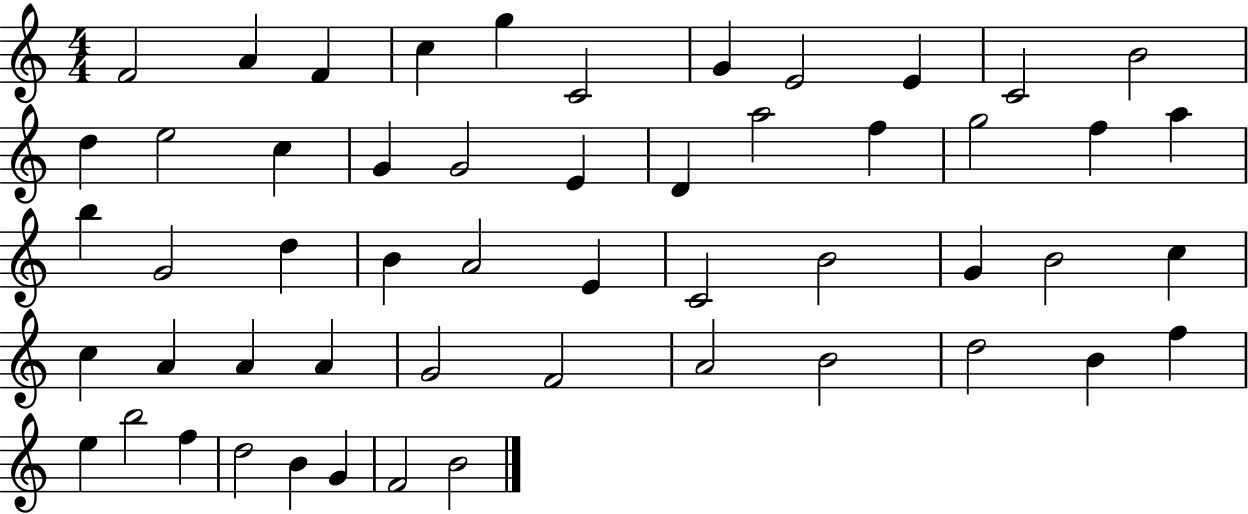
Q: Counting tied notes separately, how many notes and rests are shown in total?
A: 53